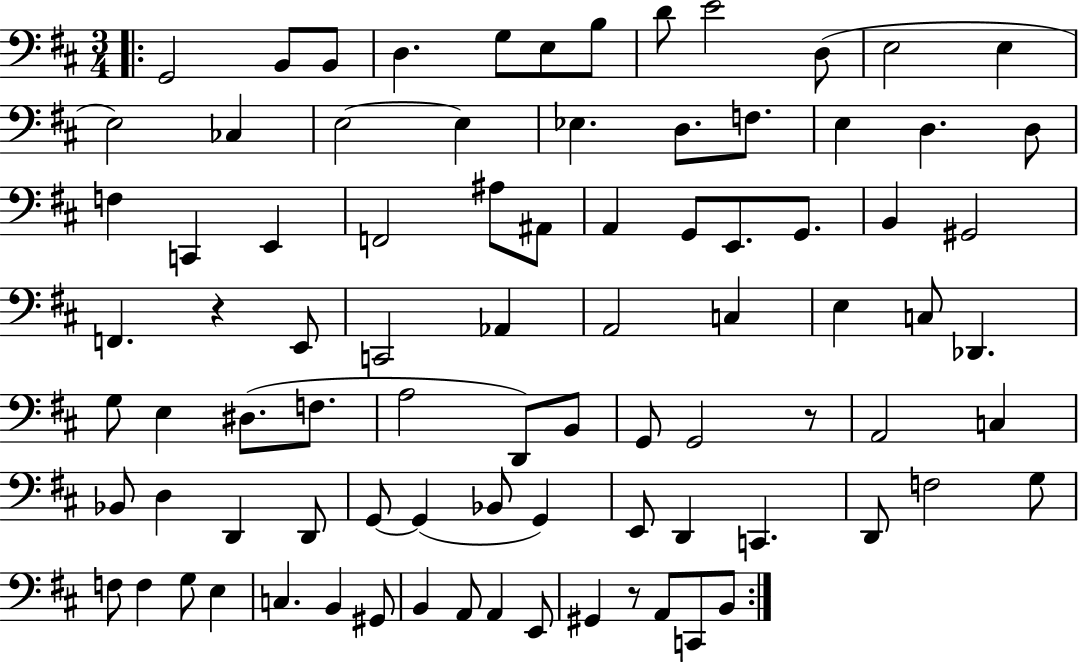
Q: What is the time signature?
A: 3/4